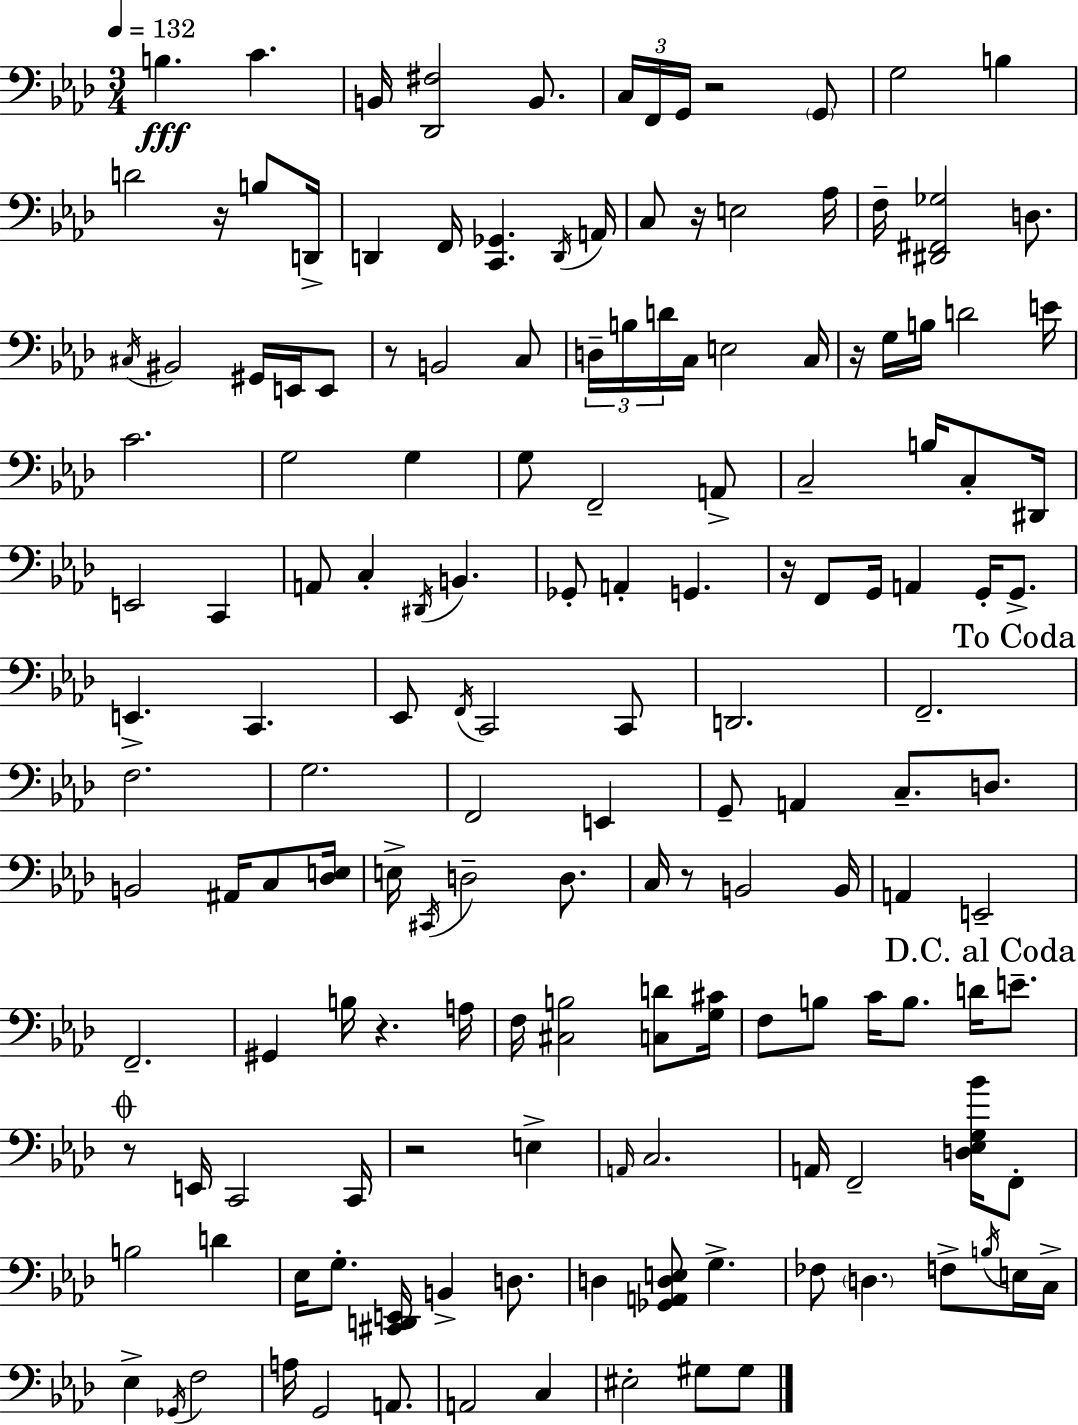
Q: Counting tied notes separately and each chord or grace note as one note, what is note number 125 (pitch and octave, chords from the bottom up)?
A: B2